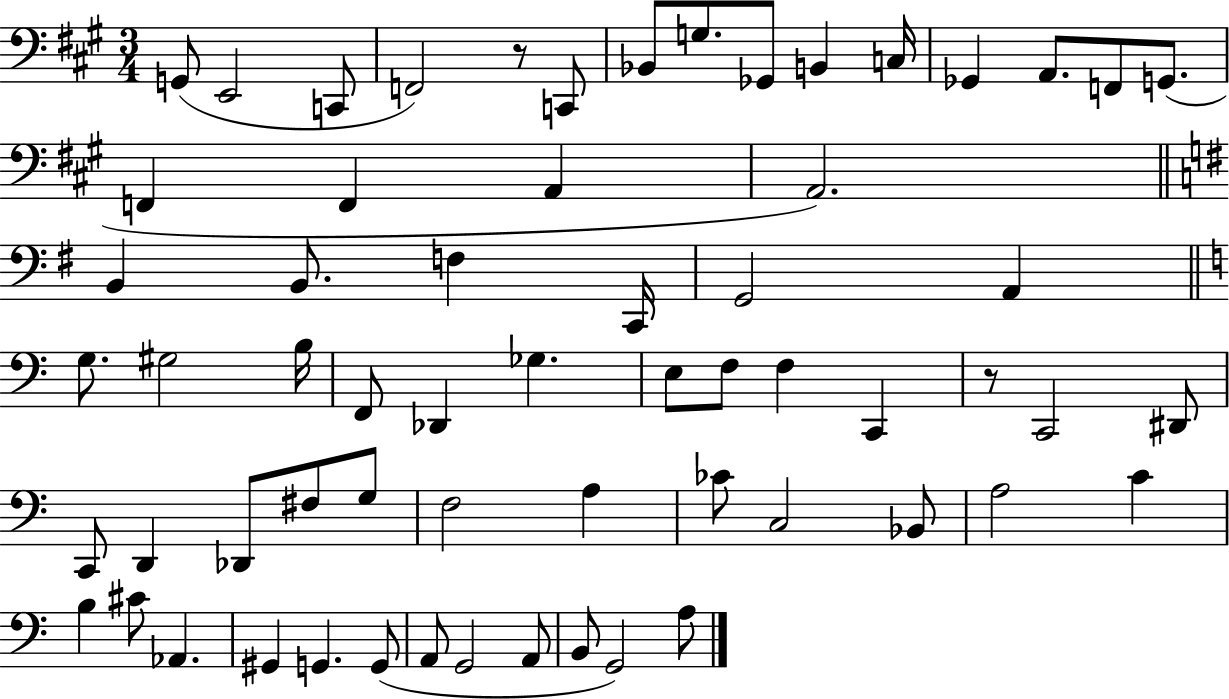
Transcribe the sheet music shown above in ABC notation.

X:1
T:
M:3/4
L:1/8
K:A clef=bass
(=G,, E,,4 =C,, | =F,,4) z =C,, | _B,, =G,3/2 _G,, =B,,2 =C,/2 | _G,,2 A,,3/2 =F,, (=G,,3/2 |
=F,,2 =F,,2 A,,2 | A,,6) ||
K:G clef=bass
B,,2 B,,3/2 =F,2 C,,/2 | G,,4 A,,2 ||
K:C clef=bass
G,3/2 ^G,4 B,/2 | F,, _D,,2 _G,3 | E, F, F,2 C,,2 | z C,,4 ^D,, |
C,, D,,2 _D,, ^F, G, | F,4 A,2 | _C =C,4 _B,, | A,4 C2 |
B,2 ^C _A,,3 | ^G,,2 =G,,3 (=G,, | A,, G,,4 A,, | B,, G,,4) A, |]